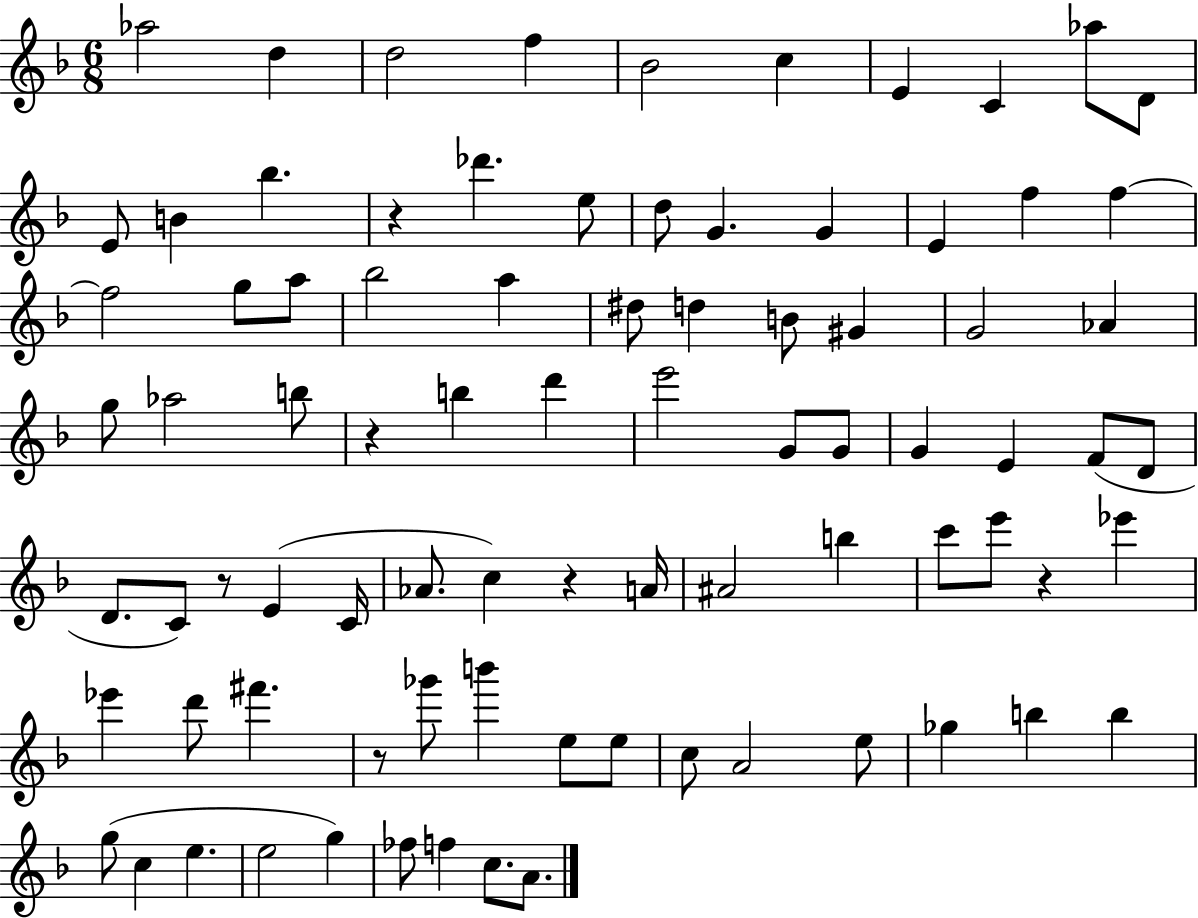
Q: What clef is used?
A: treble